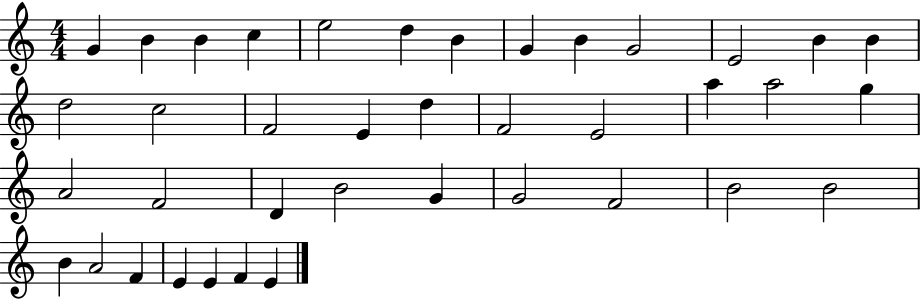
G4/q B4/q B4/q C5/q E5/h D5/q B4/q G4/q B4/q G4/h E4/h B4/q B4/q D5/h C5/h F4/h E4/q D5/q F4/h E4/h A5/q A5/h G5/q A4/h F4/h D4/q B4/h G4/q G4/h F4/h B4/h B4/h B4/q A4/h F4/q E4/q E4/q F4/q E4/q